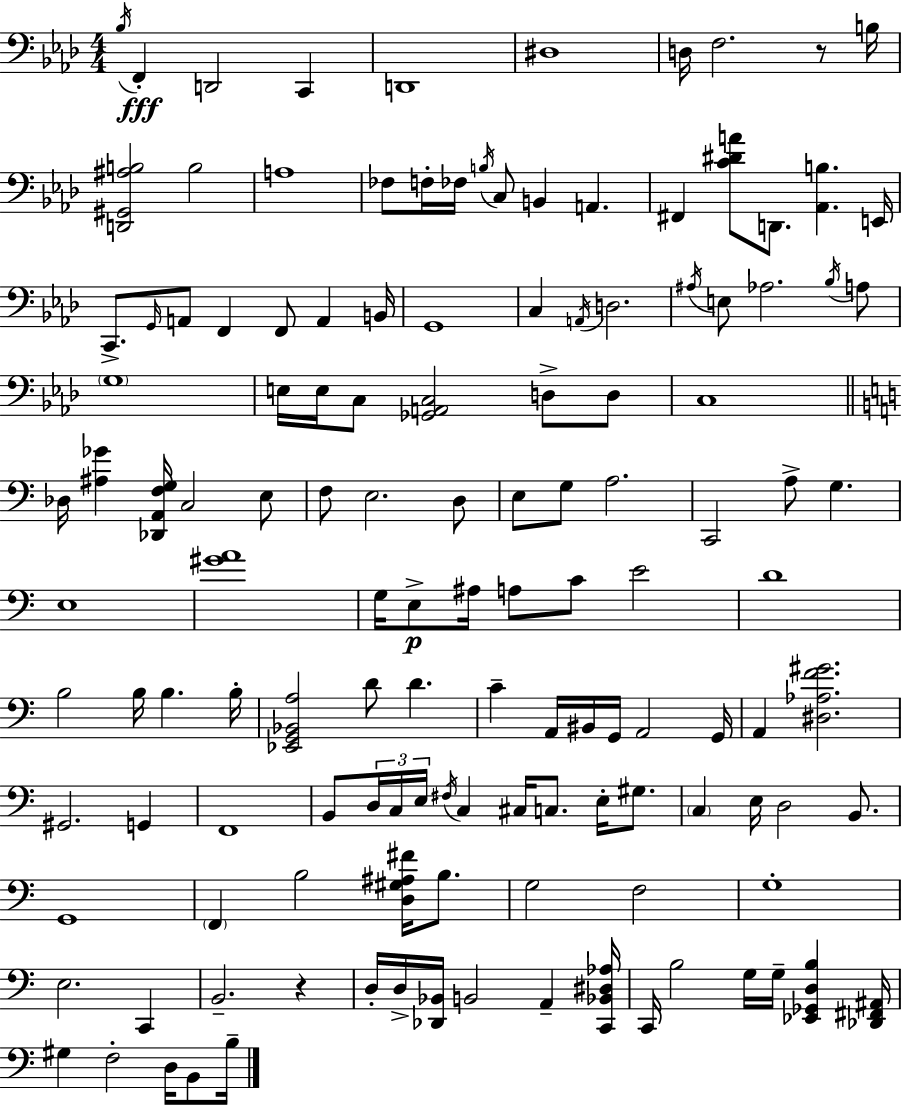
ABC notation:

X:1
T:
M:4/4
L:1/8
K:Ab clef=bass
{/B,/2} !fff!.F,,2 =D,,4 C,,2 | =D,,8 | ^D,8 | =D,/2 F,6 z =B,/2 |
[=D,,^G,,^A,=B,]4 =B,4 | =A,8 | _F, .=F,/2 _F,/2 {/=B,/2} C, =B,,2 =A,,3 | ^F,,2 [C^D=A] =D,,3/2 [_A,,=B,]3 =E,,/2 |
!accent!C,,3/2 {G,,/2} =A,, F,,2 F,, =A,,2 =B,,/2 | G,,8 | C,2 {/=A,,/2} =D,6 | {/^A,/2} =E, _A,6 {/B,/2} =A, |
G,8 | =E,/2 =E,/2 C, [_G,,=A,,C,]4 !accent!=D, =D, | C,8 ||
K:Am clef=bass
_D,/2 [^A,_G]2 [_D,,=A,,F,=G,]/2 C,4 E, | F, E,6 D, | E, G, A,6 | C,,4 !accent!A, G,3 |
E,8 | [^GA]8 | G,/2 !p!!accent!E, ^A,/2 =A, C E4 | D8 |
B,4 B,/2 B,3 .B,/2 | [_E,,G,,_B,,A,]4 D D3 | !tenuto!C2 A,,/2 ^B,,/2 G,,/2 A,,4 G,,/2 | A,,2 [^D,_A,F^G]6 |
^G,,6 =G,,2 | F,,8 | B,, (3D,/2 C,/2 E,/2 {/^F,/2} C,2 ^C,/2 =C,3/2 .E,/2 ^G,3/2 | C,2 E,/2 D,4 B,,3/2 |
G,,8 | F,,2 B,4 [D,^G,^A,^F]/2 B,3/2 | G,4 F,4 | .G,8 |
E,6 C,,2 | !tenuto!B,,6 z2 | .D,/2 !accent!D,/2 [_D,,_B,,]/2 =B,,4 !tenuto!A,,2 [C,,_B,,^D,_A,]/2 | C,,/2 B,4 G,/2 !tenuto!G,/2 [_E,,_G,,D,B,]2 [_D,,^F,,^A,,]/2 |
^G,2 .F,4 D,/2 B,, !tenuto!B,/2 |]